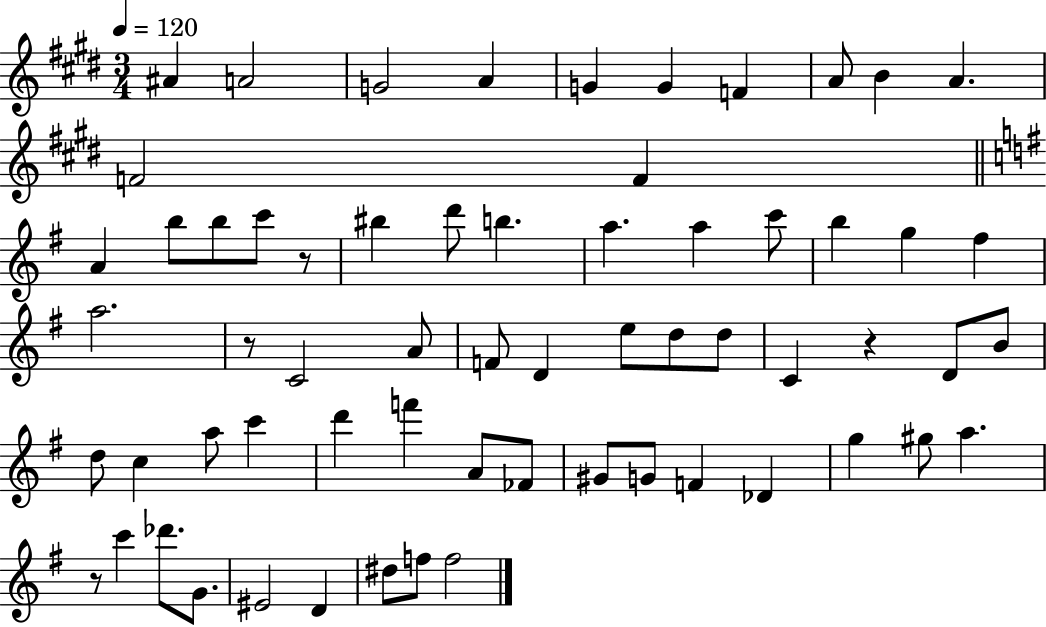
A#4/q A4/h G4/h A4/q G4/q G4/q F4/q A4/e B4/q A4/q. F4/h F4/q A4/q B5/e B5/e C6/e R/e B#5/q D6/e B5/q. A5/q. A5/q C6/e B5/q G5/q F#5/q A5/h. R/e C4/h A4/e F4/e D4/q E5/e D5/e D5/e C4/q R/q D4/e B4/e D5/e C5/q A5/e C6/q D6/q F6/q A4/e Fb4/e G#4/e G4/e F4/q Db4/q G5/q G#5/e A5/q. R/e C6/q Db6/e. G4/e. E#4/h D4/q D#5/e F5/e F5/h